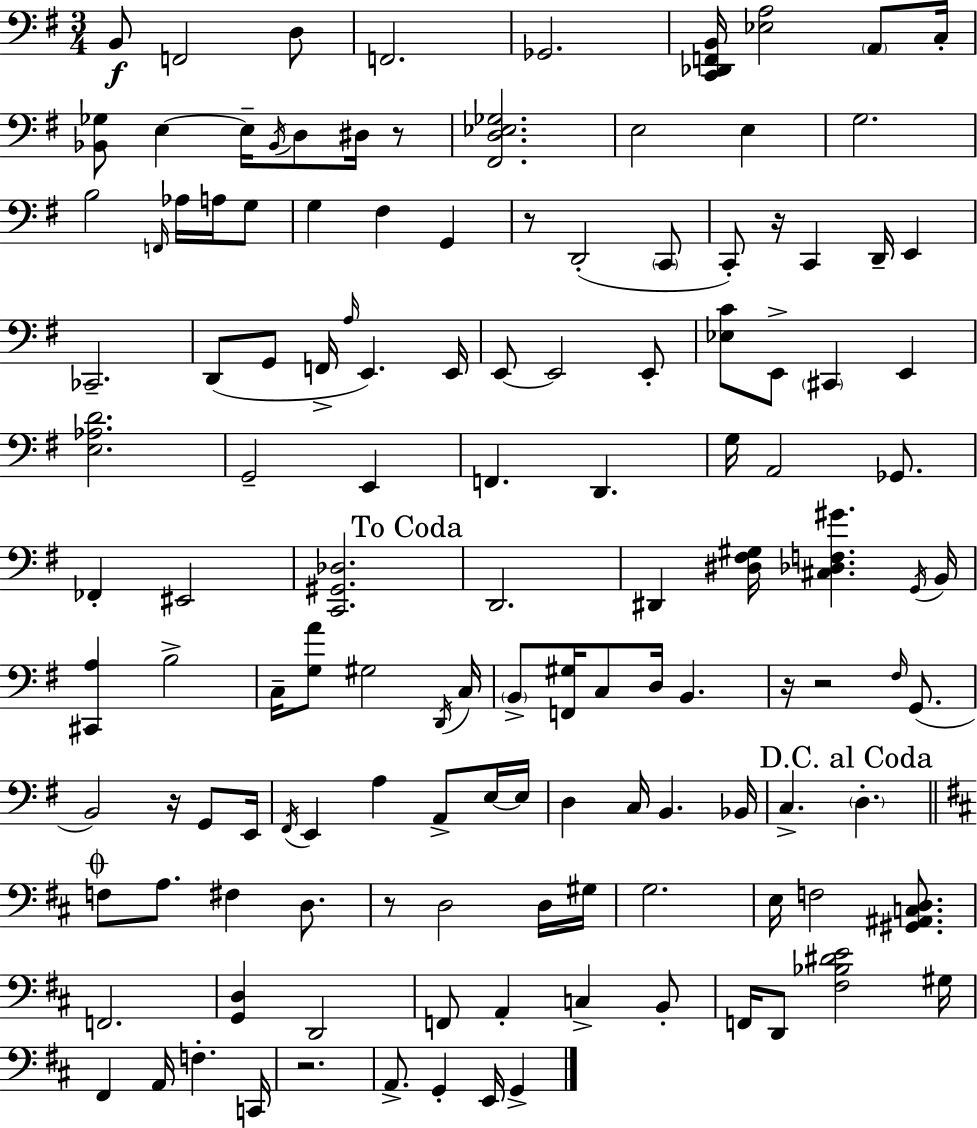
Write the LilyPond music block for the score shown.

{
  \clef bass
  \numericTimeSignature
  \time 3/4
  \key g \major
  b,8\f f,2 d8 | f,2. | ges,2. | <c, des, f, b,>16 <ees a>2 \parenthesize a,8 c16-. | \break <bes, ges>8 e4~ e16-- \acciaccatura { bes,16 } d8 dis16 r8 | <fis, d ees ges>2. | e2 e4 | g2. | \break b2 \grace { f,16 } aes16 a16 g8 | g4 fis4 g,4 | r8 d,2-.( \parenthesize c,8 | c,8-.) r16 c,4 d,16-- e,4 | \break ces,2.-- | d,8( g,8 f,16-> \grace { a16 } e,4.) e,16 | e,8~ e,2 e,8-. | <ees c'>8 e,8-> \parenthesize cis,4 e,4 | \break <e aes d'>2. | g,2-- e,4 | f,4. d,4. | g16 a,2 ges,8. | \break fes,4-. eis,2 | <c, gis, des>2. | \once \override Score.RehearsalMark.break-visibility = #begin-of-line-invisible \once \override Score.RehearsalMark.self-alignment-X = #RIGHT \mark "To Coda" d,2. | dis,4 <dis fis gis>16 <cis des f gis'>4. \acciaccatura { g,16 } b,16 | \break <cis, a>4 b2-> | c16-- <g a'>8 gis2 \acciaccatura { d,16 } c16 | \parenthesize b,8-> <f, gis>16 c8 d16 b,4. | r16 r2 \grace { fis16 }( g,8. | \break b,2) r16 g,8 e,16 | \acciaccatura { fis,16 } e,4 a4 a,8-> e16~ e16 | d4 c16 b,4. bes,16 | c4.-> \parenthesize d4.-. | \break \once \override Score.RehearsalMark.break-visibility = #begin-of-line-invisible \once \override Score.RehearsalMark.self-alignment-X = #RIGHT \mark "D.C. al Coda" \bar "||" \break \key d \major <>^\markup { \musicglyph "scripts.coda" } f8 a8. fis4 d8. | r8 d2 d16 gis16 | g2. | e16 f2 <gis, ais, c d>8. | \break f,2. | <g, d>4 d,2 | f,8 a,4-. c4-> b,8-. | f,16 d,8 <fis bes dis' e'>2 gis16 | \break fis,4 a,16 f4.-. c,16 | r2. | a,8.-> g,4-. e,16 g,4-> | \bar "|."
}